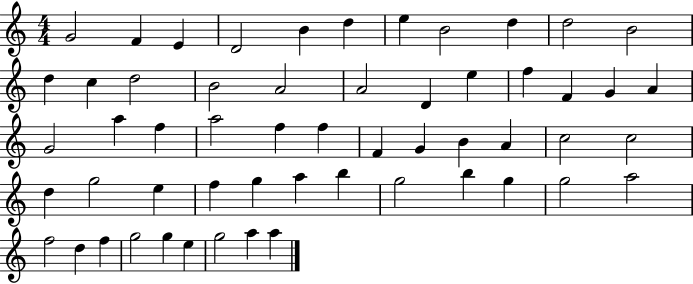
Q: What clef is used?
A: treble